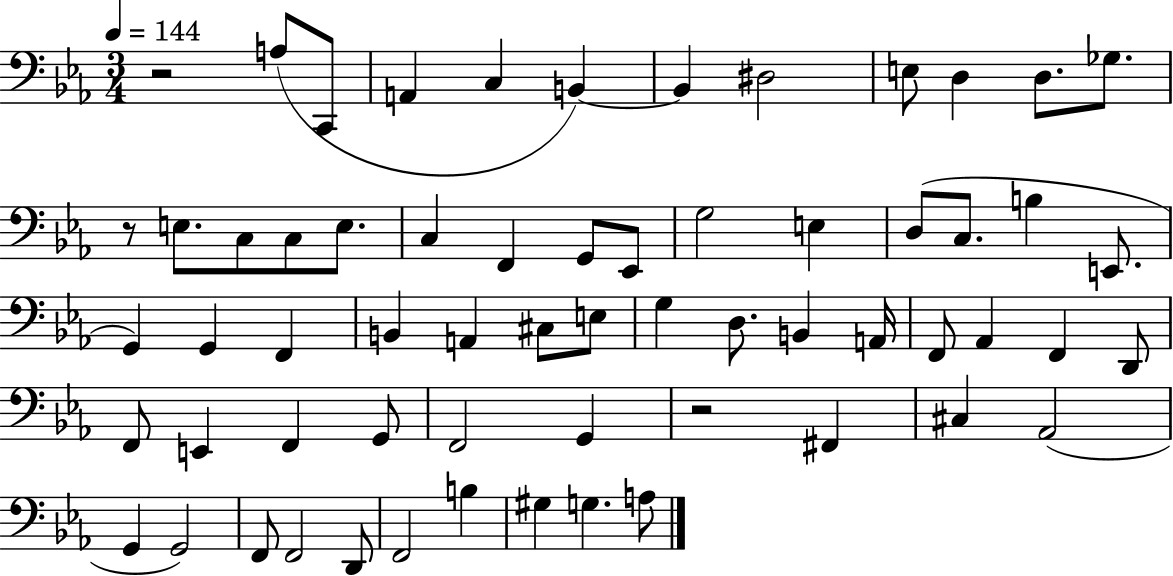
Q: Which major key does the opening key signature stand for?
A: Eb major